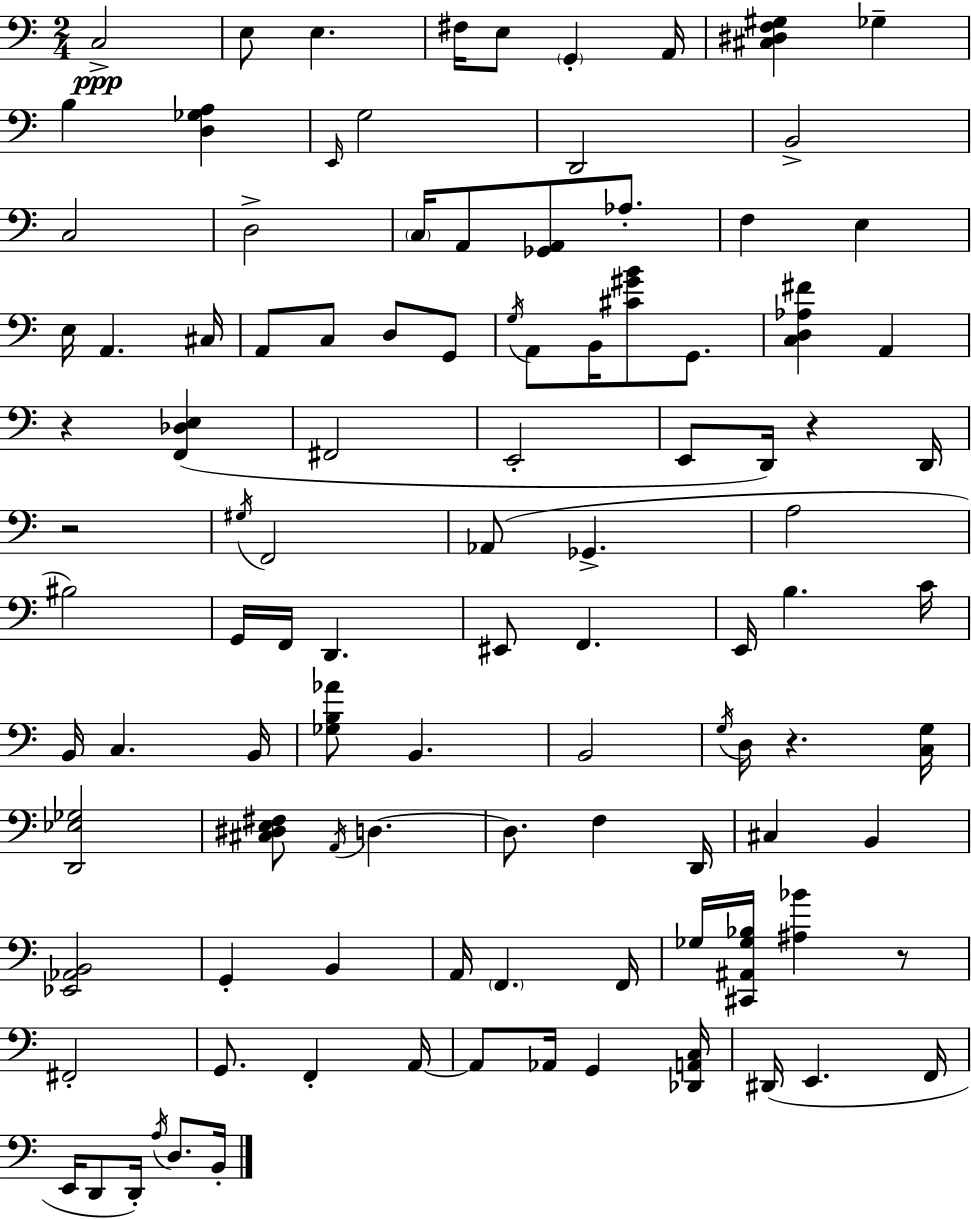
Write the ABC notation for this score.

X:1
T:
M:2/4
L:1/8
K:Am clef=bass
!ppp!!accent!C,4 | E, E,3 | ^F,/2 E, .G,,2 A,,/2 | [^C,^D,F,^G,]2 !tenuto!_G,2 |
B,2 [D,_G,A,]2 | {E,,/2} G,4 | D,,4 | !accent!B,,4 |
C,4 | !accent!D,4 | C,/2 A,, [_G,,A,,] ._A,3/2 | F,2 E,2 |
E,/2 A,,3 ^C,/2 | A,, C, D, G,, | {/G,/2} A,, B,,/2 [^C^GB] =G,,3/2 | [C,D,_A,^F]2 =A,,2 |
z2 ([F,,_D,E,]2 | ^F,,4 | .E,,4 | E,, D,,/2) z2 D,,/2 |
z4 | {/^G,/2} F,,4 | (_A,, !accent!_G,,3 | A,4 |
^B,4) | G,,/2 F,,/2 D,,3 | ^E,, F,,3 | E,,/2 B,3 C/2 |
B,,/2 C,3 B,,/2 | [_G,B,_A] B,,3 | B,,4 | {/G,/2} D,/2 z3 [C,G,]/2 |
[D,,_E,_G,]4 | [^C,^D,E,^F,] {/A,,/2} =D,3- | D,3/2 F,2 D,,/2 | ^C,2 B,,2 |
[_E,,_A,,B,,]4 | .G,,2 B,,2 | A,,/2 F,,3 F,,/2 | _G,/2 [^C,,^A,,_G,_B,]/2 [^A,_B]2 z |
.^F,,4 | G,,3/2 .F,,2 A,,/2- | A,, _A,,/2 G,,2 [_D,,=A,,C,]/2 | (^D,,/2 E,,3 F,,/2 |
E,,/2 D,, .D,,/2) {/A,/2} D,3/2 .B,,/2 |]